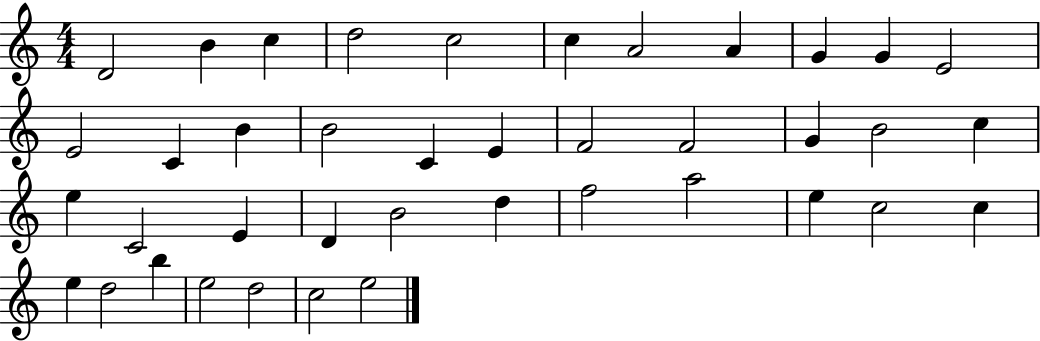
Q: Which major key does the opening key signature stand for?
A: C major